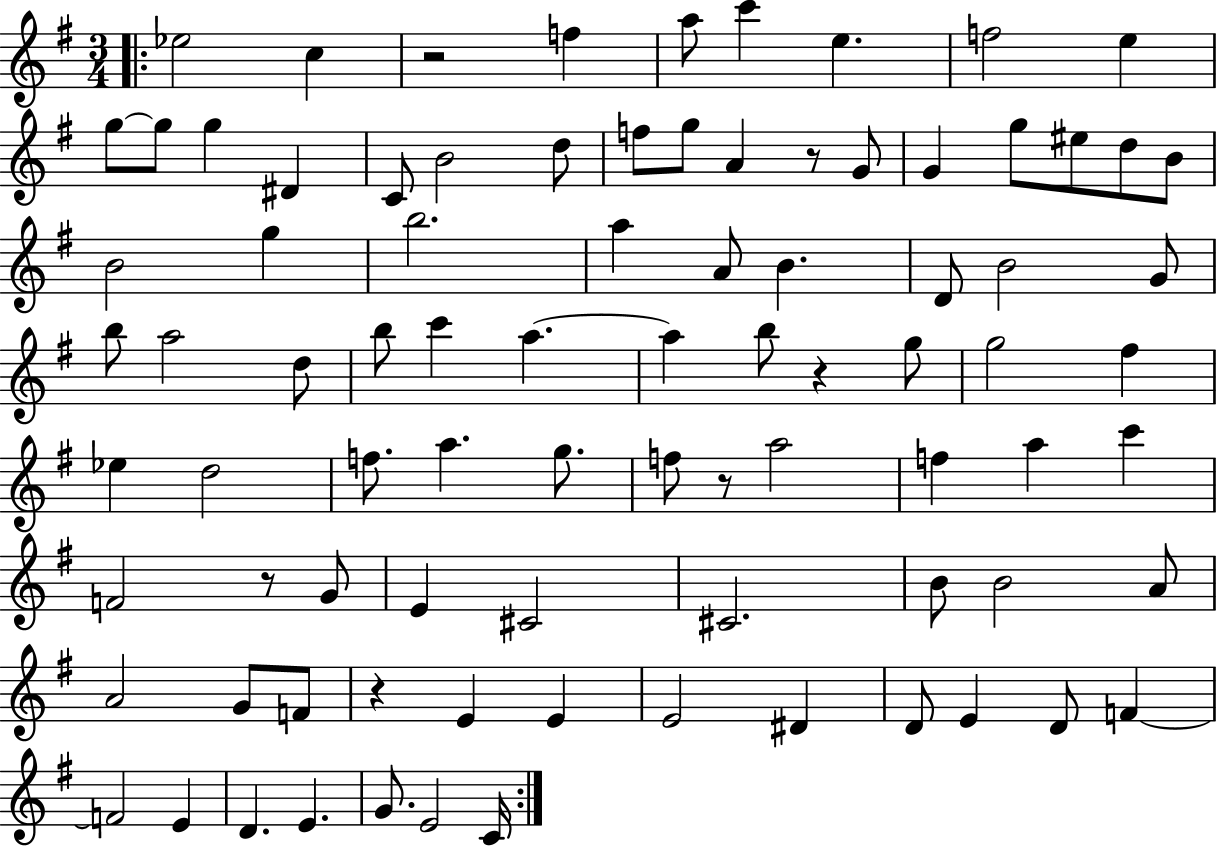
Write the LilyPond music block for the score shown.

{
  \clef treble
  \numericTimeSignature
  \time 3/4
  \key g \major
  \repeat volta 2 { \bar ".|:" ees''2 c''4 | r2 f''4 | a''8 c'''4 e''4. | f''2 e''4 | \break g''8~ g''8 g''4 dis'4 | c'8 b'2 d''8 | f''8 g''8 a'4 r8 g'8 | g'4 g''8 eis''8 d''8 b'8 | \break b'2 g''4 | b''2. | a''4 a'8 b'4. | d'8 b'2 g'8 | \break b''8 a''2 d''8 | b''8 c'''4 a''4.~ | a''4 b''8 r4 g''8 | g''2 fis''4 | \break ees''4 d''2 | f''8. a''4. g''8. | f''8 r8 a''2 | f''4 a''4 c'''4 | \break f'2 r8 g'8 | e'4 cis'2 | cis'2. | b'8 b'2 a'8 | \break a'2 g'8 f'8 | r4 e'4 e'4 | e'2 dis'4 | d'8 e'4 d'8 f'4~ | \break f'2 e'4 | d'4. e'4. | g'8. e'2 c'16 | }
}